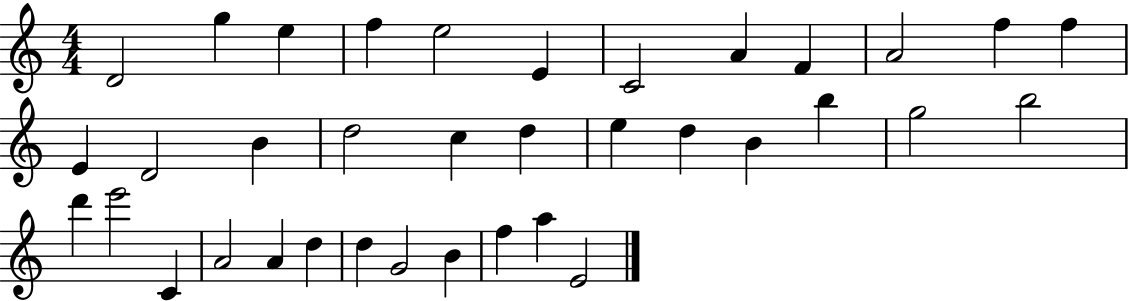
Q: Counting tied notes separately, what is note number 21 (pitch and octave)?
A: B4